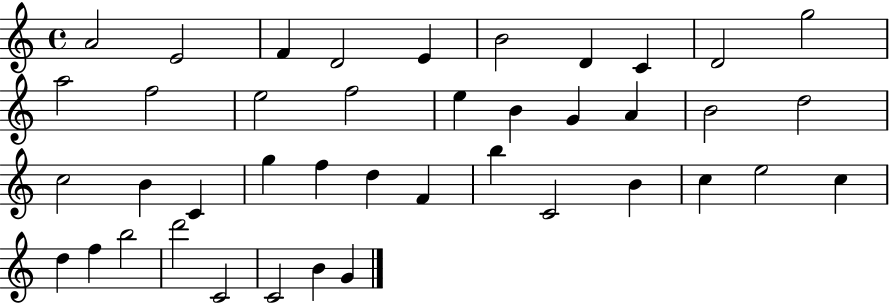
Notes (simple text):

A4/h E4/h F4/q D4/h E4/q B4/h D4/q C4/q D4/h G5/h A5/h F5/h E5/h F5/h E5/q B4/q G4/q A4/q B4/h D5/h C5/h B4/q C4/q G5/q F5/q D5/q F4/q B5/q C4/h B4/q C5/q E5/h C5/q D5/q F5/q B5/h D6/h C4/h C4/h B4/q G4/q